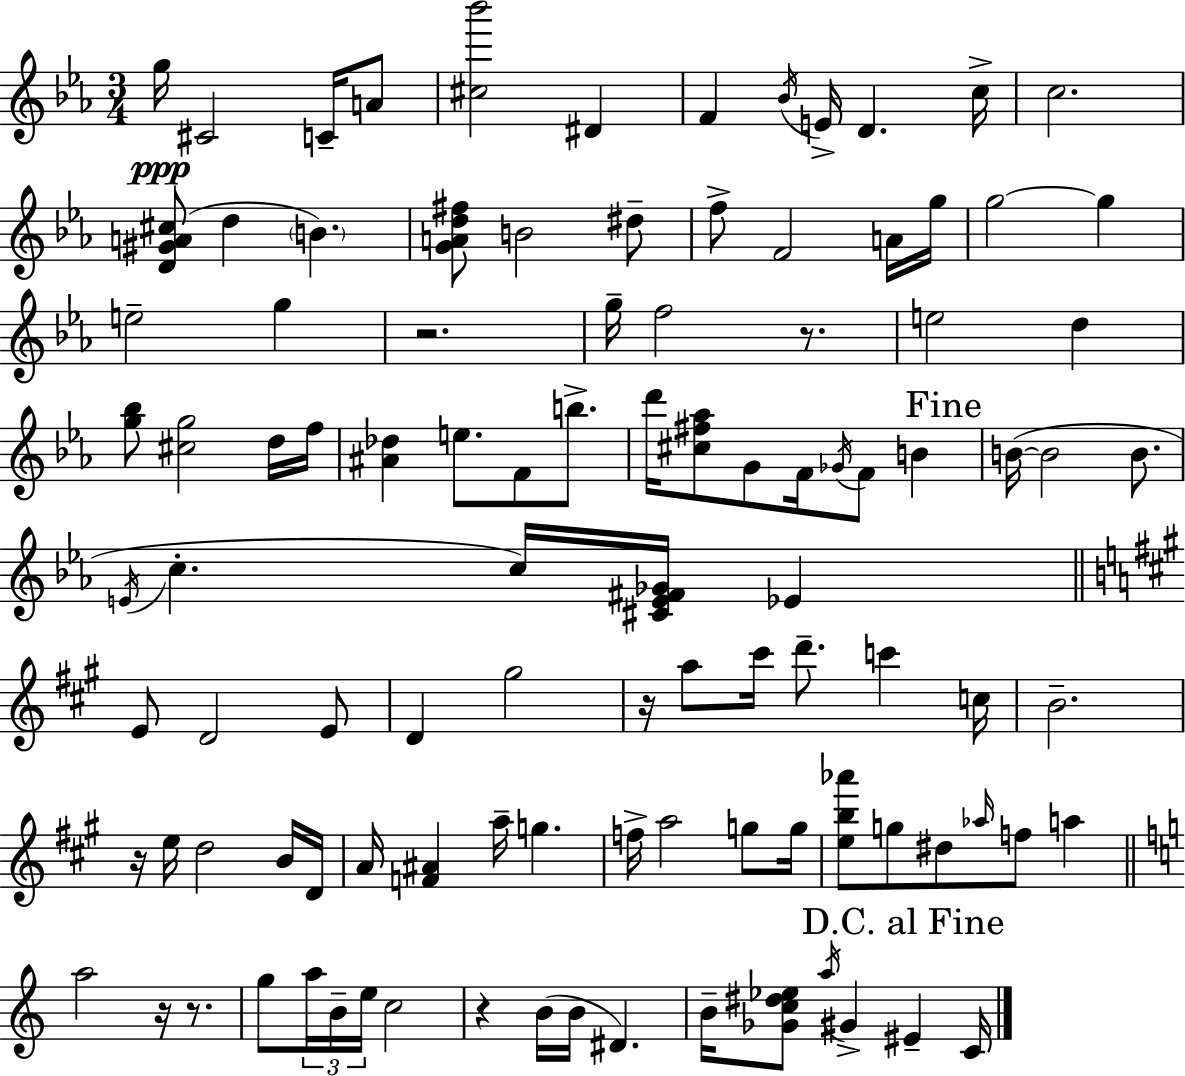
{
  \clef treble
  \numericTimeSignature
  \time 3/4
  \key c \minor
  g''16\ppp cis'2 c'16-- a'8 | <cis'' bes'''>2 dis'4 | f'4 \acciaccatura { bes'16 } e'16-> d'4. c''16-> | c''2. | \break <d' gis' a' cis''>8( d''4 \parenthesize b'4.) | <g' a' d'' fis''>8 b'2 dis''8-- | f''8-> f'2 a'16 g''16 | g''2~ g''4 | \break e''2-- g''4 | r2. | g''16-- f''2 r8. | e''2 d''4 | \break <g'' bes''>8 <cis'' g''>2 d''16 f''16 | <ais' des''>4 e''8. f'8 b''8.-> | d'''16 <cis'' fis'' aes''>8 g'8 f'16 \acciaccatura { ges'16 } f'8 b'4 | \once \override Score.RehearsalMark.break-visibility = #begin-of-line-invisible \once \override Score.RehearsalMark.self-alignment-X = #RIGHT \mark "Fine" b'16~( b'2 b'8. | \break \acciaccatura { e'16 } c''4.-. c''16) <cis' e' fis' ges'>16 ees'4 | \bar "||" \break \key a \major e'8 d'2 e'8 | d'4 gis''2 | r16 a''8 cis'''16 d'''8.-- c'''4 c''16 | b'2.-- | \break r16 e''16 d''2 b'16 d'16 | a'16 <f' ais'>4 a''16-- g''4. | f''16-> a''2 g''8 g''16 | <e'' b'' aes'''>8 g''8 dis''8 \grace { aes''16 } f''8 a''4 | \break \bar "||" \break \key c \major a''2 r16 r8. | g''8 \tuplet 3/2 { a''16 b'16-- e''16 } c''2 | r4 b'16( b'16 dis'4.) | b'16-- <ges' c'' dis'' ees''>8 \acciaccatura { a''16 } gis'4-> eis'4-- c'16 | \break \once \override Score.RehearsalMark.break-visibility = #begin-of-line-invisible \once \override Score.RehearsalMark.self-alignment-X = #RIGHT \mark "D.C. al Fine" \bar "|."
}